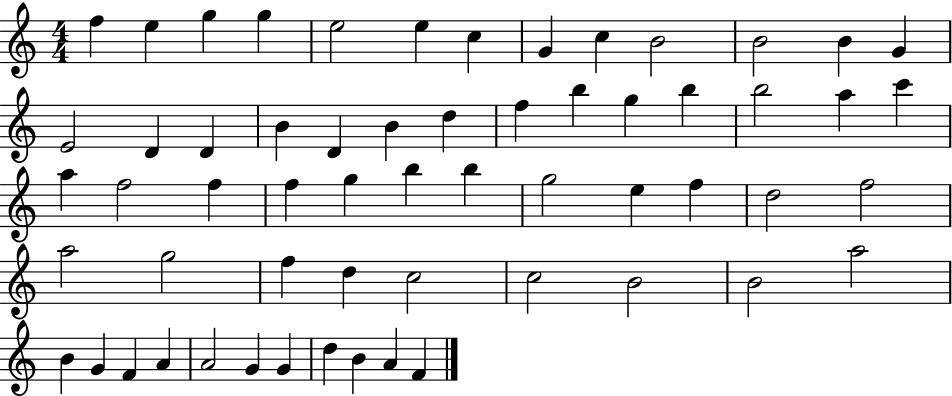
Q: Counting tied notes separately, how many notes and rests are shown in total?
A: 59